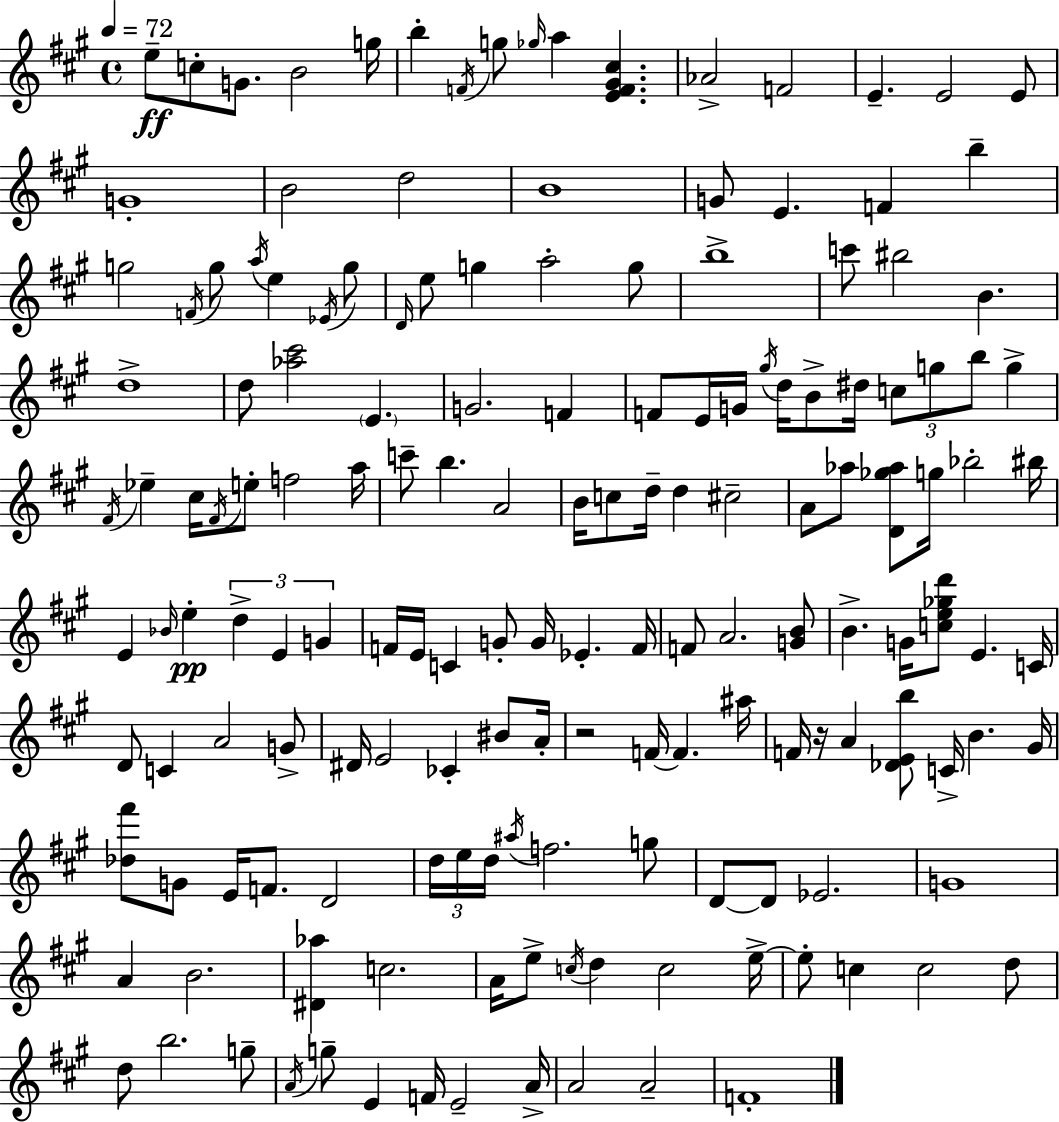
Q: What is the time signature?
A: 4/4